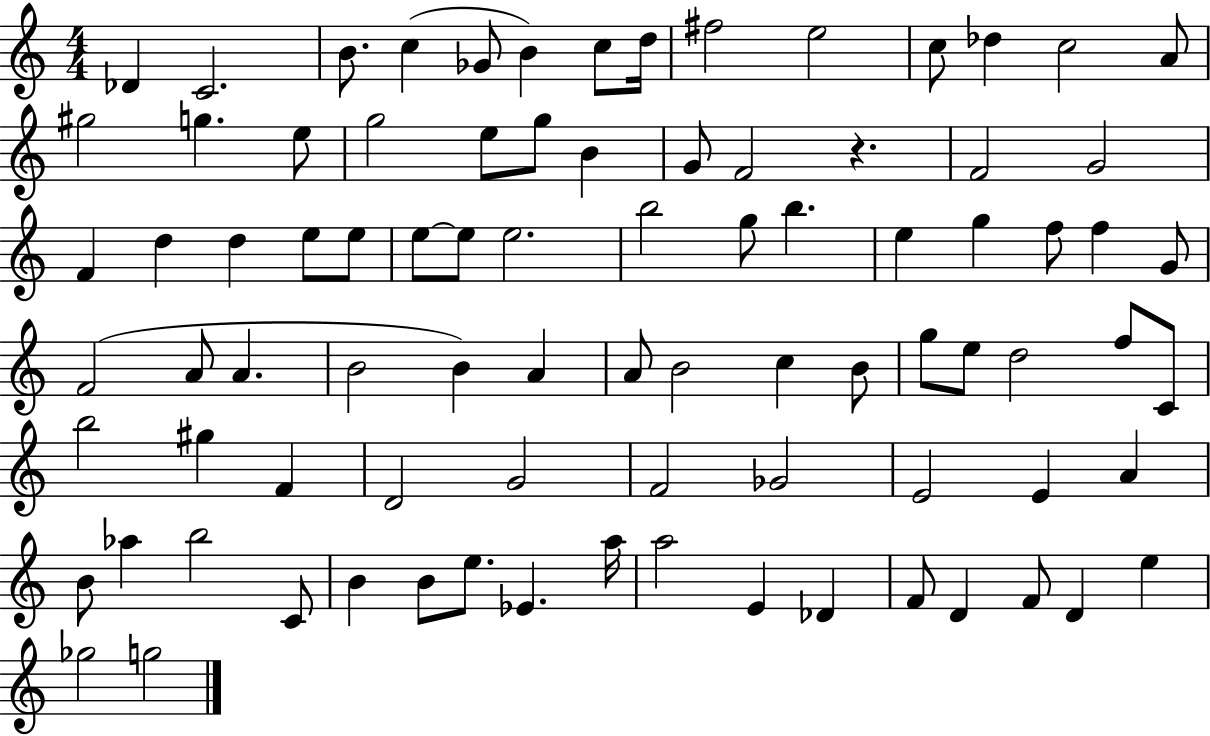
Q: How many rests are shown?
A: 1